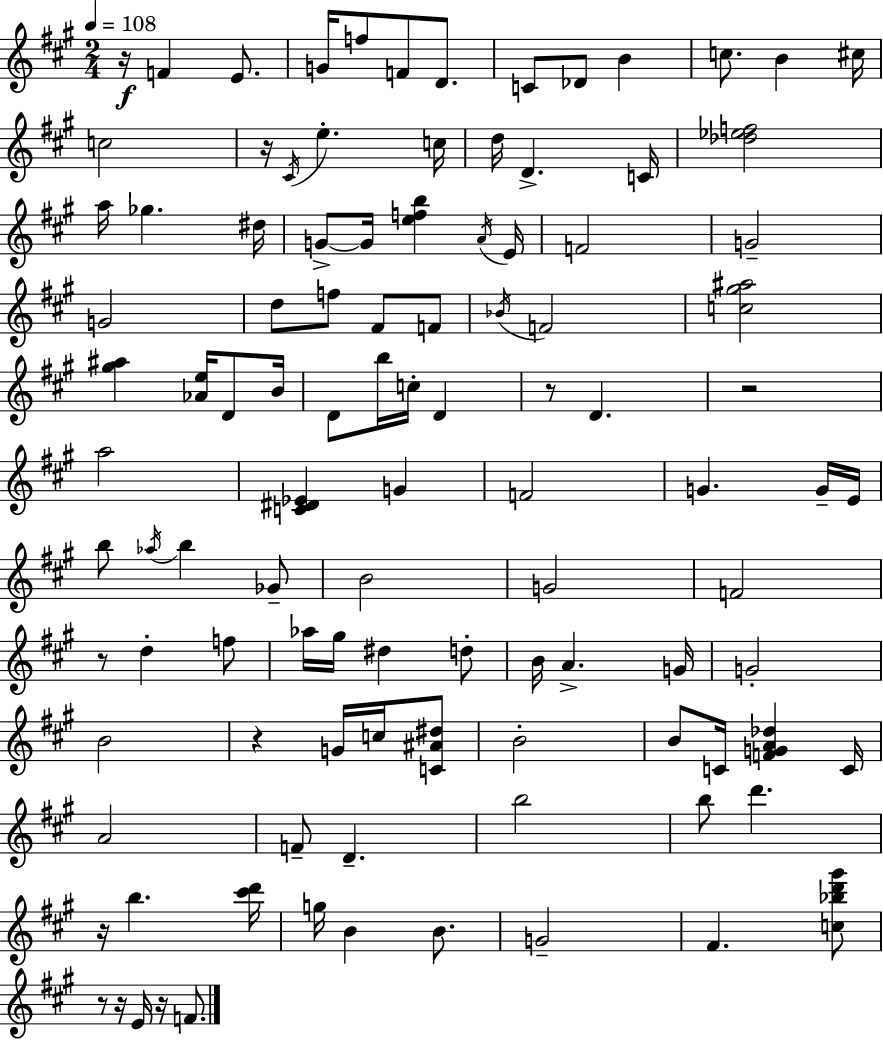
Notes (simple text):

R/s F4/q E4/e. G4/s F5/e F4/e D4/e. C4/e Db4/e B4/q C5/e. B4/q C#5/s C5/h R/s {C#4/s} E5/q. C5/s D5/s D4/q. C4/s [Db5,Eb5,F5]/h A5/s Gb5/q. D#5/s G4/e G4/s [E5,F5,B5]/q {A4/s} E4/s F4/h G4/h G4/h D5/e F5/e F#4/e F4/e {Bb4/s} F4/h [C5,G#5,A#5]/h [G#5,A#5]/q [Ab4,E5]/s D4/e B4/s D4/e B5/s C5/s D4/q R/e D4/q. R/h A5/h [C4,D#4,Eb4]/q G4/q F4/h G4/q. G4/s E4/s B5/e {Ab5/s} B5/q Gb4/e B4/h G4/h F4/h R/e D5/q F5/e Ab5/s G#5/s D#5/q D5/e B4/s A4/q. G4/s G4/h B4/h R/q G4/s C5/s [C4,A#4,D#5]/e B4/h B4/e C4/s [F4,G4,A4,Db5]/q C4/s A4/h F4/e D4/q. B5/h B5/e D6/q. R/s B5/q. [C#6,D6]/s G5/s B4/q B4/e. G4/h F#4/q. [C5,Bb5,D6,G#6]/e R/e R/s E4/s R/s F4/e.